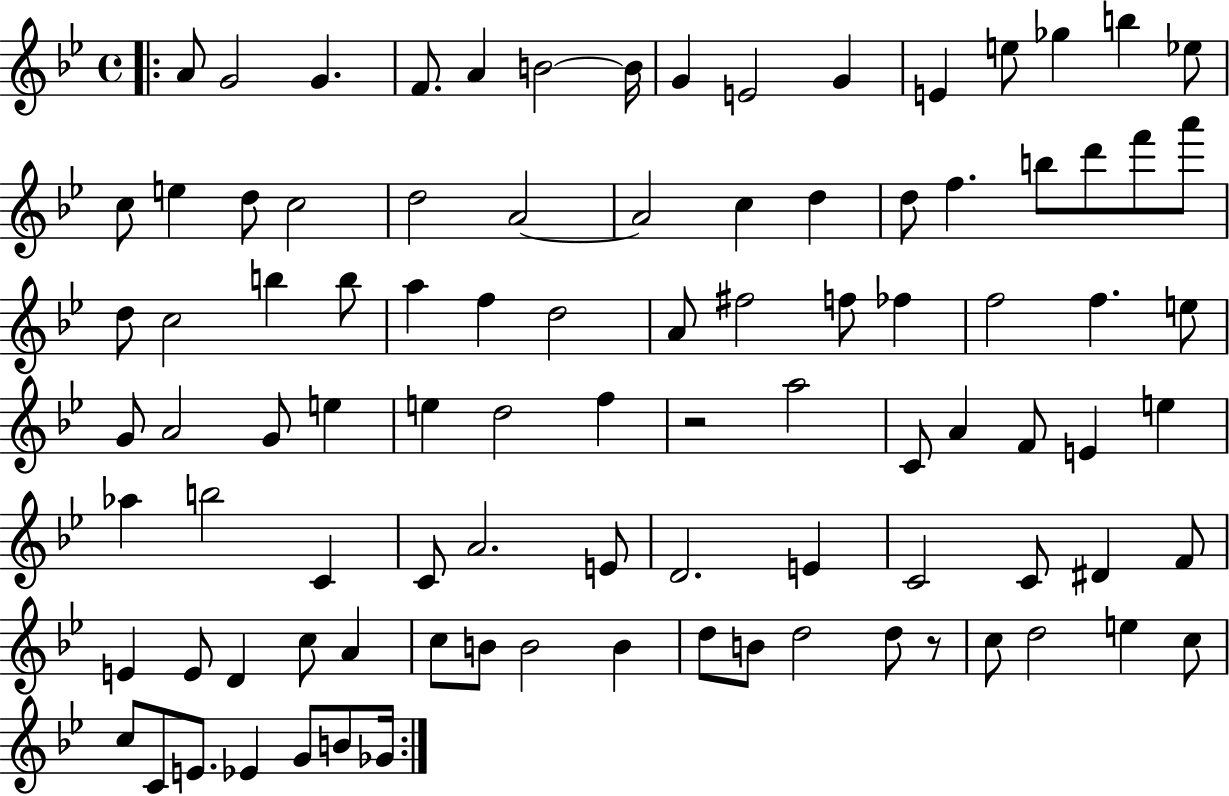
{
  \clef treble
  \time 4/4
  \defaultTimeSignature
  \key bes \major
  \repeat volta 2 { \bar ".|:" a'8 g'2 g'4. | f'8. a'4 b'2~ b'16 | g'4 e'2 g'4 | e'4 e''8 ges''4 b''4 ees''8 | \break c''8 e''4 d''8 c''2 | d''2 a'2~ | a'2 c''4 d''4 | d''8 f''4. b''8 d'''8 f'''8 a'''8 | \break d''8 c''2 b''4 b''8 | a''4 f''4 d''2 | a'8 fis''2 f''8 fes''4 | f''2 f''4. e''8 | \break g'8 a'2 g'8 e''4 | e''4 d''2 f''4 | r2 a''2 | c'8 a'4 f'8 e'4 e''4 | \break aes''4 b''2 c'4 | c'8 a'2. e'8 | d'2. e'4 | c'2 c'8 dis'4 f'8 | \break e'4 e'8 d'4 c''8 a'4 | c''8 b'8 b'2 b'4 | d''8 b'8 d''2 d''8 r8 | c''8 d''2 e''4 c''8 | \break c''8 c'8 e'8. ees'4 g'8 b'8 ges'16 | }
}